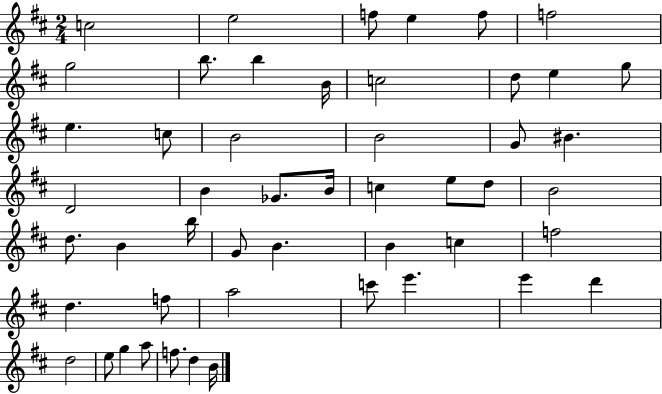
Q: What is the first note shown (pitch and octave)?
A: C5